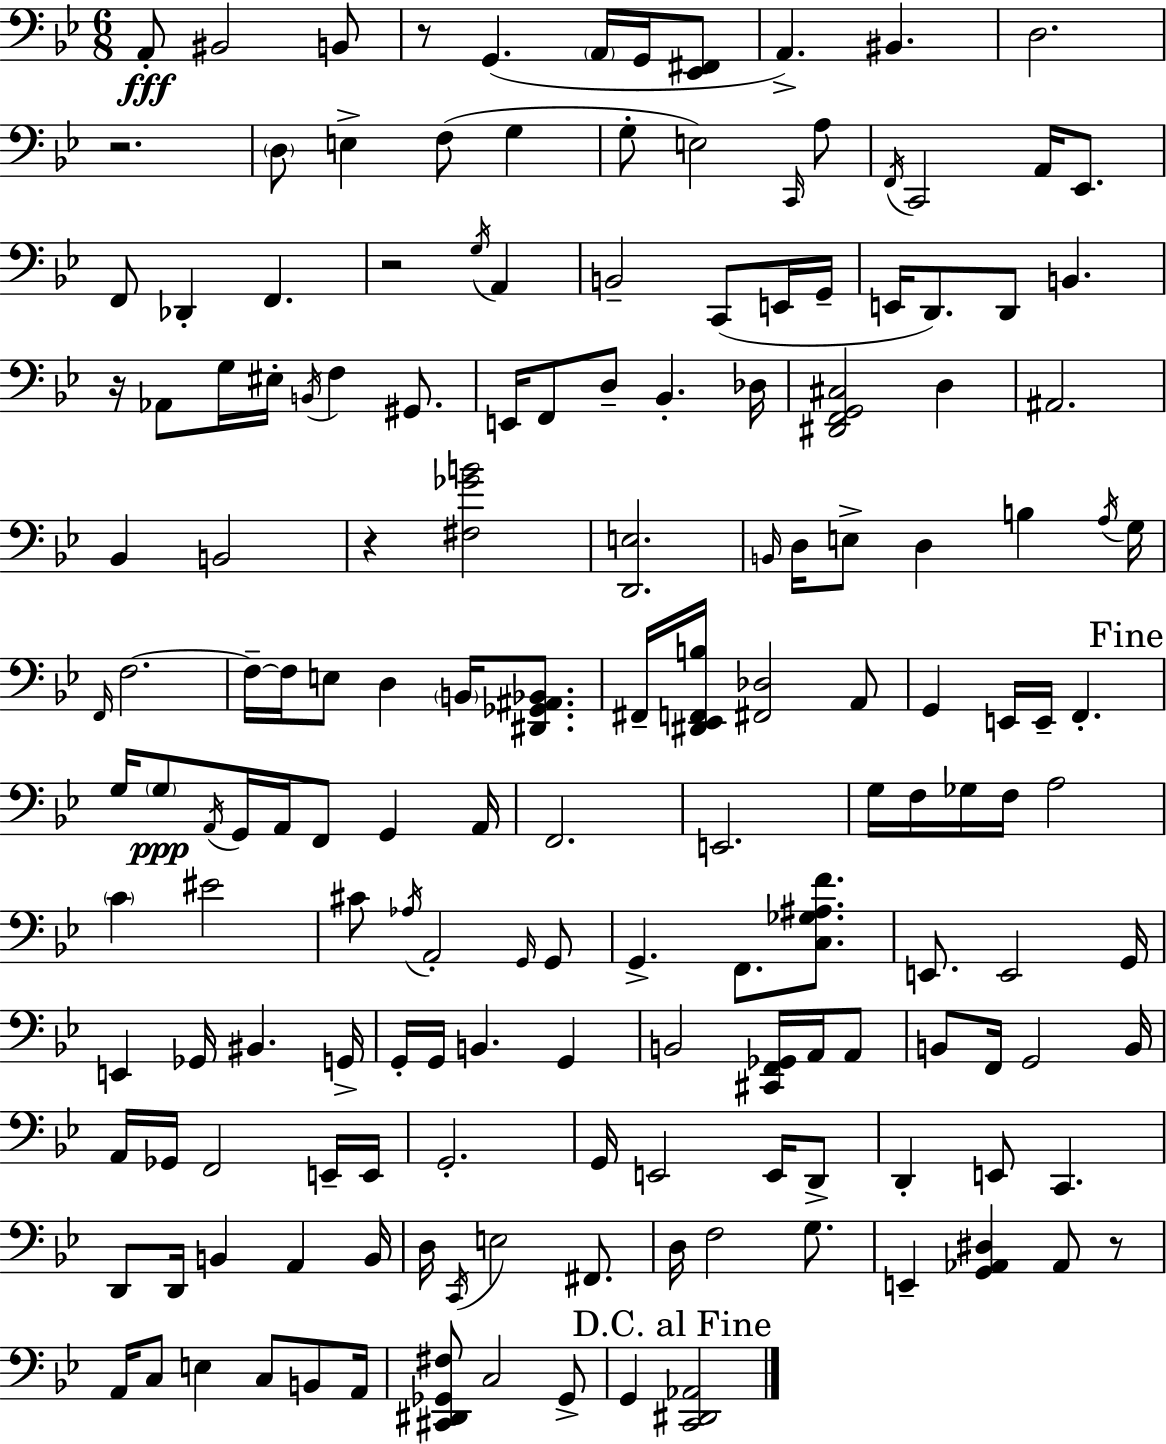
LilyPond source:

{
  \clef bass
  \numericTimeSignature
  \time 6/8
  \key g \minor
  a,8-.\fff bis,2 b,8 | r8 g,4.( \parenthesize a,16 g,16 <ees, fis,>8 | a,4.->) bis,4. | d2. | \break r2. | \parenthesize d8 e4-> f8( g4 | g8-. e2) \grace { c,16 } a8 | \acciaccatura { f,16 } c,2 a,16 ees,8. | \break f,8 des,4-. f,4. | r2 \acciaccatura { g16 } a,4 | b,2-- c,8( e,16 g,16-- | e,16 d,8.) d,8 b,4. | \break r16 aes,8 g16 eis16-. \acciaccatura { b,16 } f4 gis,8. | e,16 f,8 d8-- bes,4.-. des16 | <dis, f, g, cis>2 d4 | ais,2. | \break bes,4 b,2 | r4 <fis ges' b'>2 | <d, e>2. | \grace { b,16 } d16 e8-> d4 b4 \acciaccatura { a16 } g16 | \break \grace { f,16 } f2.~ | f16--~ f16 e8 d4 \parenthesize b,16 <dis, ges, ais, bes,>8. | fis,16-- <dis, ees, f, b>16 <fis, des>2 a,8 | g,4 e,16 e,16-- f,4.-. | \break \once \override Score.RehearsalMark.break-visibility = #begin-of-line-invisible \once \override Score.RehearsalMark.self-alignment-X = #RIGHT \mark "Fine" g16 \parenthesize g8\ppp \acciaccatura { a,16 } g,16 a,16 f,8 g,4 a,16 | f,2. | e,2. | g16 f16 ges16 f16 a2 | \break \parenthesize c'4 eis'2 | cis'8 \acciaccatura { aes16 } a,2-. \grace { g,16 } g,8 | g,4.-> f,8. <c ges ais f'>8. | e,8. e,2 g,16 | \break e,4 ges,16 bis,4. g,16-> | g,16-. g,16 b,4. g,4 | b,2 <cis, f, ges,>16 a,16 a,8 | b,8 f,16 g,2 b,16 | \break a,16 ges,16 f,2 e,16-- e,16 | g,2.-. | g,16 e,2 e,16 d,8-> | d,4-. e,8 c,4. | \break d,8 d,16 b,4 a,4 b,16 | d16 \acciaccatura { c,16 } e2 fis,8. | d16 f2 g8. | e,4-- <g, aes, dis>4 aes,8 r8 | \break a,16 c8 e4 c8 b,8 a,16 | <cis, dis, ges, fis>8 c2 ges,8-> | g,4 <c, dis, aes,>2 | \once \override Score.RehearsalMark.break-visibility = #begin-of-line-invisible \once \override Score.RehearsalMark.self-alignment-X = #RIGHT \mark "D.C. al Fine" \bar "|."
}